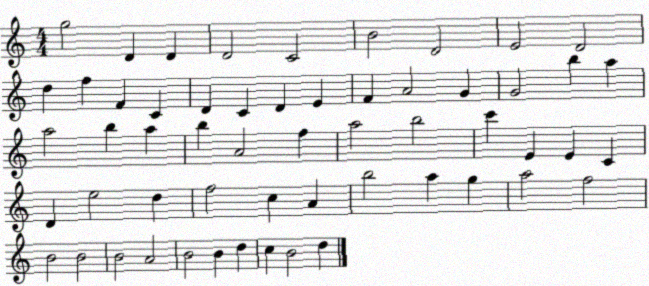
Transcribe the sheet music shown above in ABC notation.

X:1
T:
M:4/4
L:1/8
K:C
g4 D2 D2 | D4 C4 | B4 D4 | E4 D4 |
d2 f2 F2 C2 | D2 C2 D2 E2 | F2 A4 G2 | G4 b2 a2 |
a4 b2 a2 | b2 A4 f2 | a4 b4 | c'2 E2 E2 C2 |
D2 e4 d2 | f4 c2 A2 | b4 a2 g2 | a4 f4 |
B4 B4 | B4 A4 | B4 B2 d2 | c2 B4 d2 |]